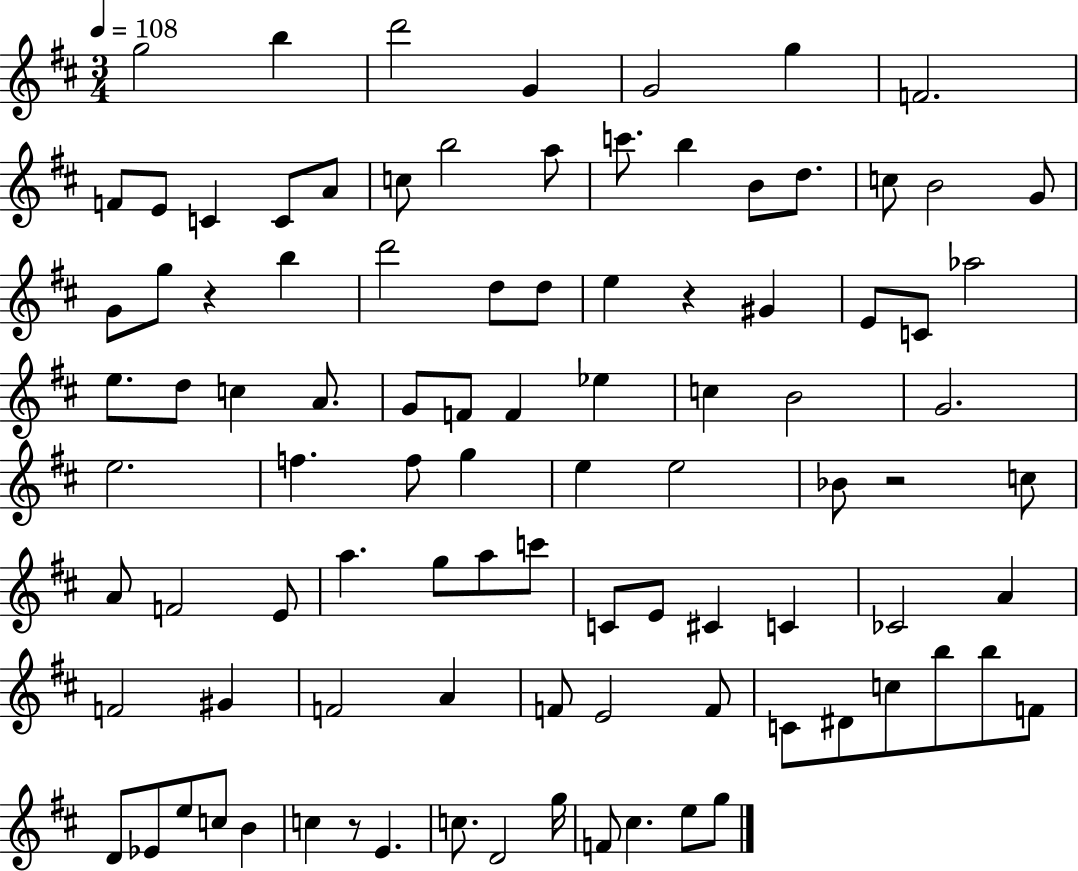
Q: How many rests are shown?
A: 4